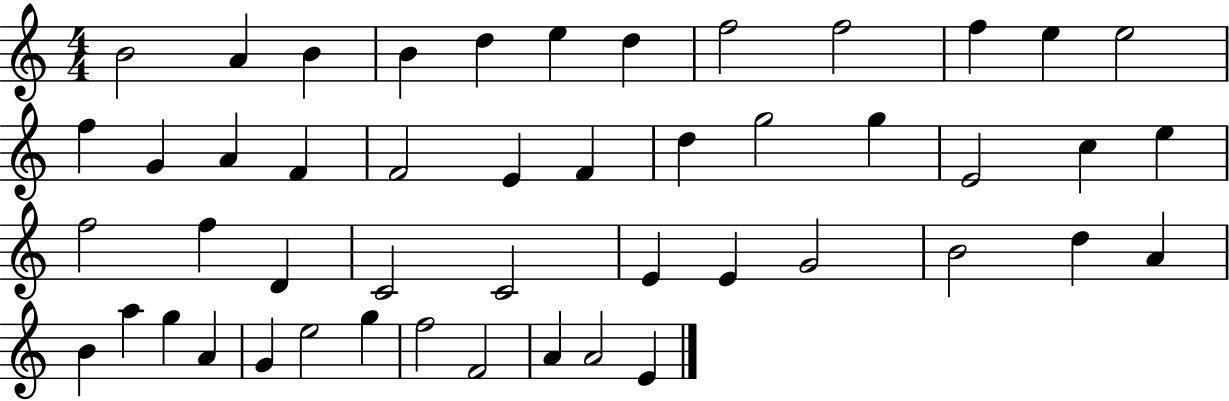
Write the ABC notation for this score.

X:1
T:
M:4/4
L:1/8
K:C
B4 A2 B2 | B2 d2 e2 d2 | f4 f4 | f2 e2 e4 |
f2 G2 A2 F2 | F4 E2 F2 | d2 g4 g2 | E4 c2 e2 |
f4 f2 D2 | C4 C4 | E2 E2 G4 | B4 d2 A2 |
B2 a2 g2 A2 | G2 e4 g2 | f4 F4 | A2 A4 E2 |]